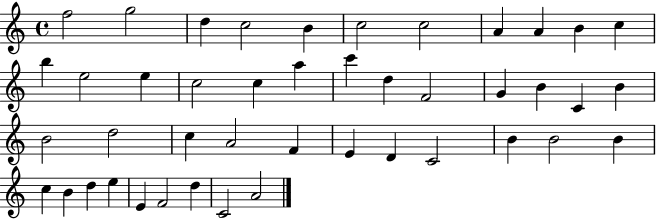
F5/h G5/h D5/q C5/h B4/q C5/h C5/h A4/q A4/q B4/q C5/q B5/q E5/h E5/q C5/h C5/q A5/q C6/q D5/q F4/h G4/q B4/q C4/q B4/q B4/h D5/h C5/q A4/h F4/q E4/q D4/q C4/h B4/q B4/h B4/q C5/q B4/q D5/q E5/q E4/q F4/h D5/q C4/h A4/h